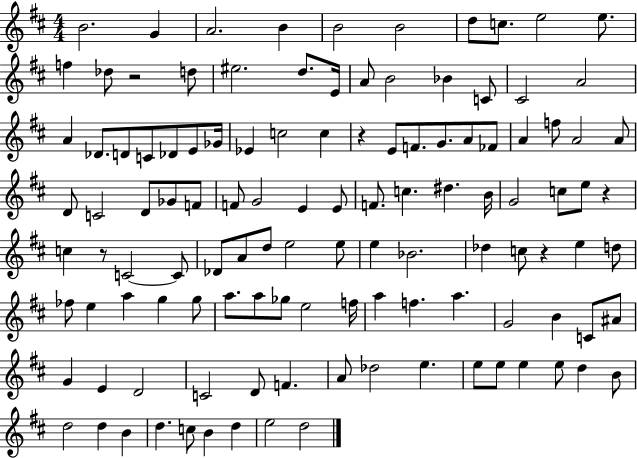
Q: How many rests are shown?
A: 5